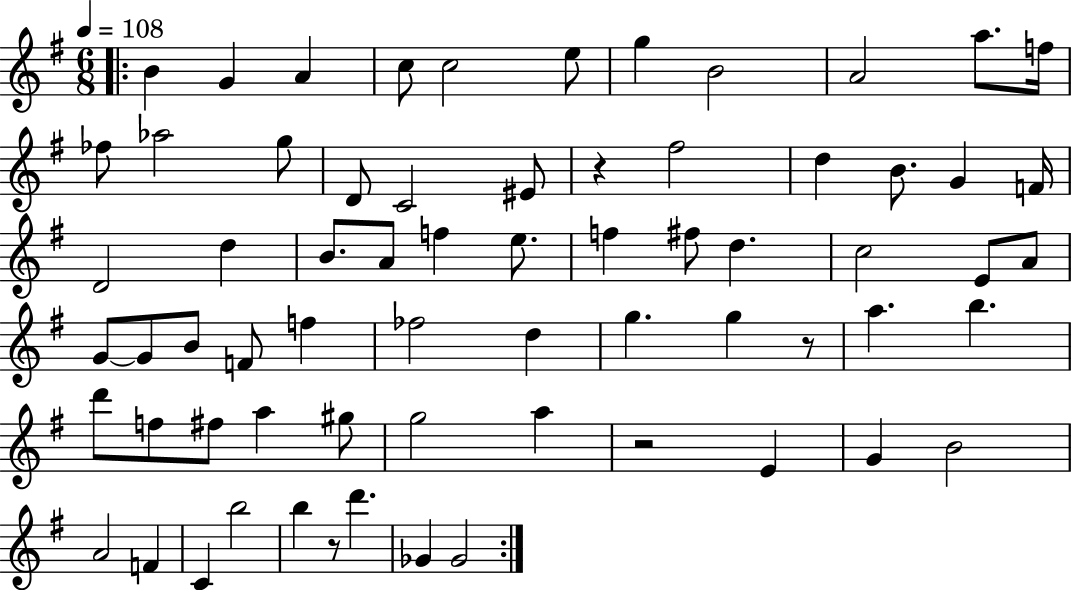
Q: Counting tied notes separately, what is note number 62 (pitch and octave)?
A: Gb4